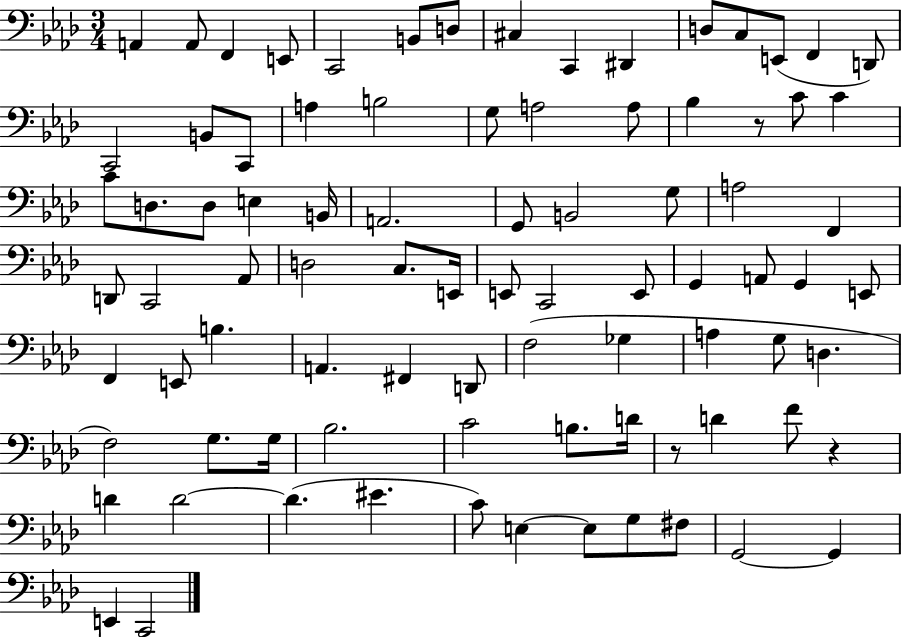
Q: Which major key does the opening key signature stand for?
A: Ab major